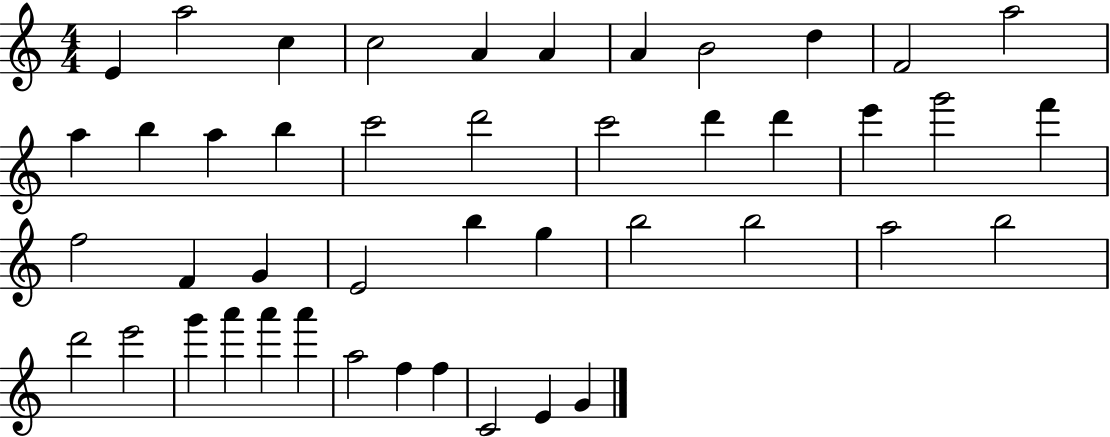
E4/q A5/h C5/q C5/h A4/q A4/q A4/q B4/h D5/q F4/h A5/h A5/q B5/q A5/q B5/q C6/h D6/h C6/h D6/q D6/q E6/q G6/h F6/q F5/h F4/q G4/q E4/h B5/q G5/q B5/h B5/h A5/h B5/h D6/h E6/h G6/q A6/q A6/q A6/q A5/h F5/q F5/q C4/h E4/q G4/q